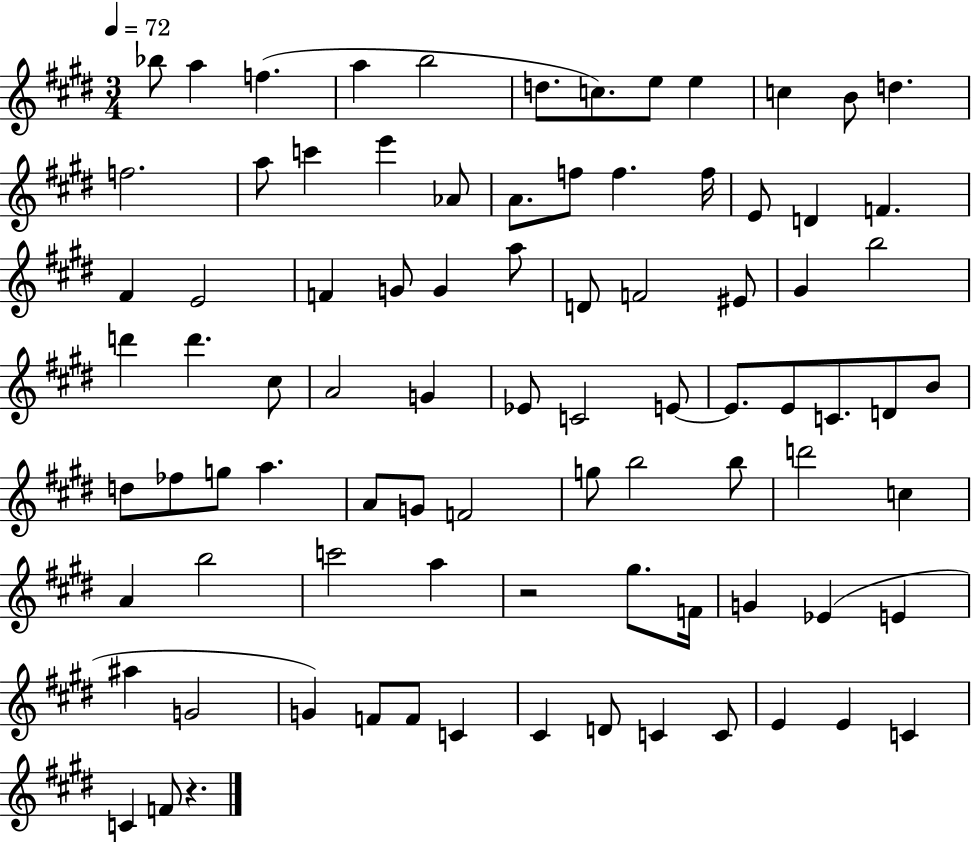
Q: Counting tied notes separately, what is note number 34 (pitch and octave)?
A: G#4